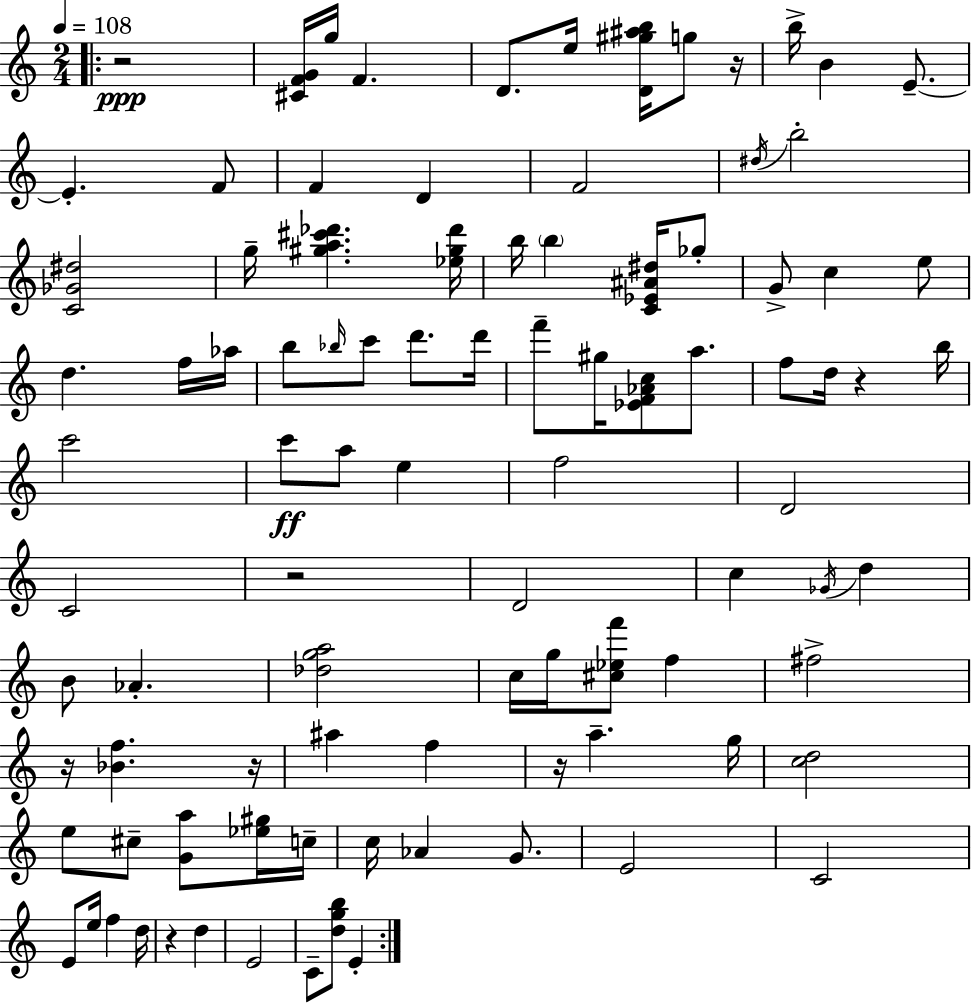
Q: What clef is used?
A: treble